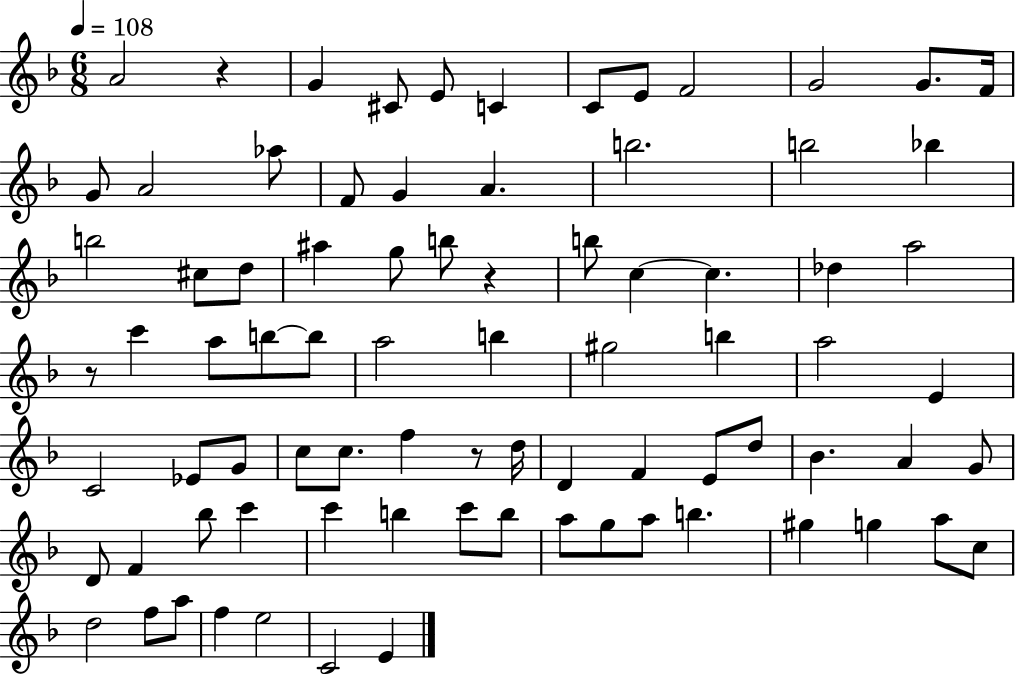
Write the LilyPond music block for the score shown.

{
  \clef treble
  \numericTimeSignature
  \time 6/8
  \key f \major
  \tempo 4 = 108
  a'2 r4 | g'4 cis'8 e'8 c'4 | c'8 e'8 f'2 | g'2 g'8. f'16 | \break g'8 a'2 aes''8 | f'8 g'4 a'4. | b''2. | b''2 bes''4 | \break b''2 cis''8 d''8 | ais''4 g''8 b''8 r4 | b''8 c''4~ c''4. | des''4 a''2 | \break r8 c'''4 a''8 b''8~ b''8 | a''2 b''4 | gis''2 b''4 | a''2 e'4 | \break c'2 ees'8 g'8 | c''8 c''8. f''4 r8 d''16 | d'4 f'4 e'8 d''8 | bes'4. a'4 g'8 | \break d'8 f'4 bes''8 c'''4 | c'''4 b''4 c'''8 b''8 | a''8 g''8 a''8 b''4. | gis''4 g''4 a''8 c''8 | \break d''2 f''8 a''8 | f''4 e''2 | c'2 e'4 | \bar "|."
}